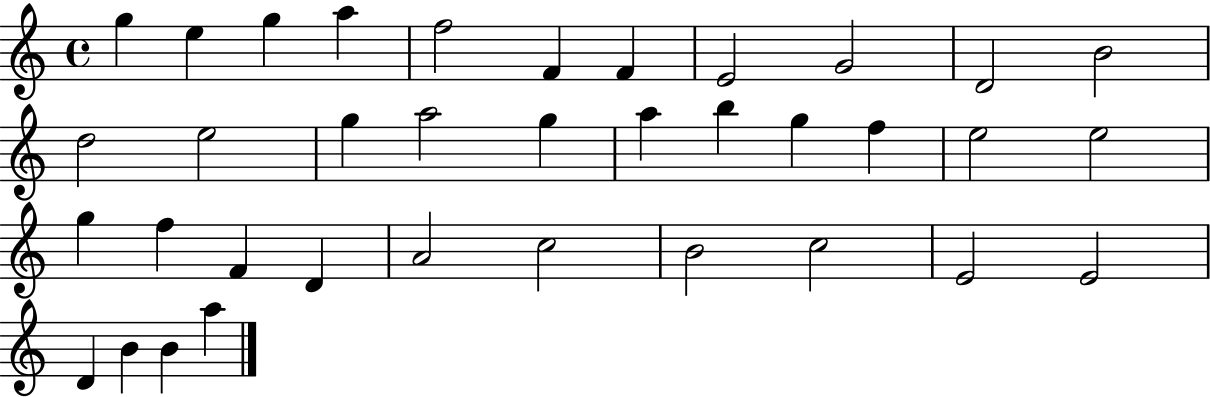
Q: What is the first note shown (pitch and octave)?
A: G5